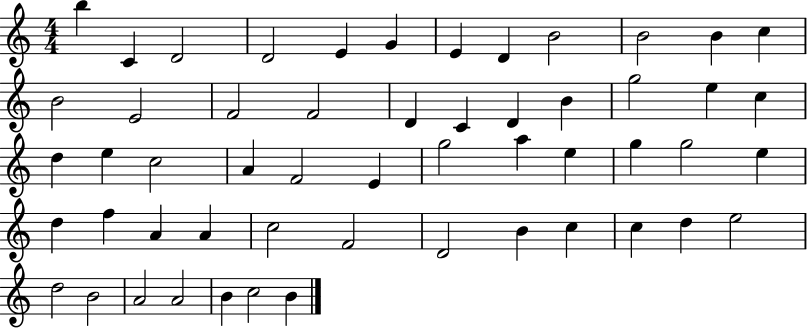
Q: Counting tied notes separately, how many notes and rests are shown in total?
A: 54